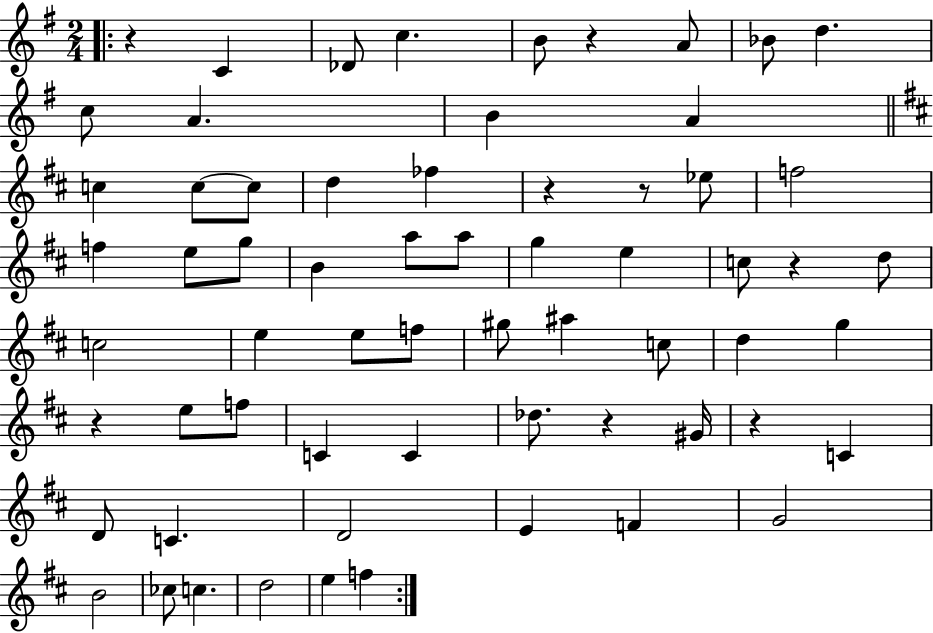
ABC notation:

X:1
T:
M:2/4
L:1/8
K:G
|: z2 C2 | _D c3 | B z2 A | _B d3 |
c A3 | B2 A2 ||
K:Bm
=c2 =c- =c | d2 _f2 | z2 z _e | =f4 |
=f2 e g | B2 a a | g2 e2 | =c z2 d |
=c4 | e2 e =f | ^g ^a2 =c | d2 g2 |
z2 e =f | =C2 =C2 | _d3/2 z2 ^G/2 | z2 =C2 |
D =C3 | D4 | E2 =F2 | G4 |
B4 | _c =c3 | d4 | e2 =f2 :|